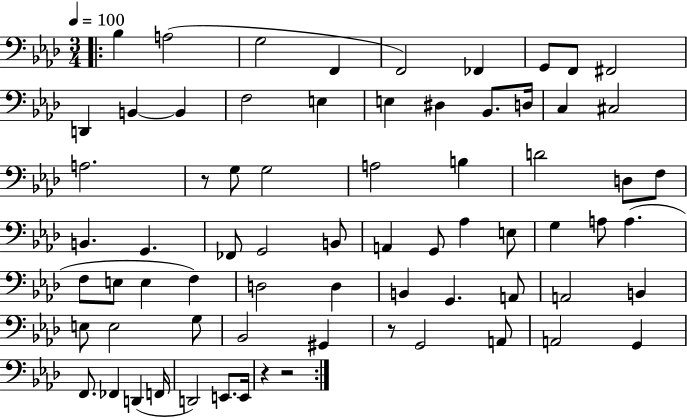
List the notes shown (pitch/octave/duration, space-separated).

Bb3/q A3/h G3/h F2/q F2/h Fb2/q G2/e F2/e F#2/h D2/q B2/q B2/q F3/h E3/q E3/q D#3/q Bb2/e. D3/s C3/q C#3/h A3/h. R/e G3/e G3/h A3/h B3/q D4/h D3/e F3/e B2/q. G2/q. Fb2/e G2/h B2/e A2/q G2/e Ab3/q E3/e G3/q A3/e A3/q. F3/e E3/e E3/q F3/q D3/h D3/q B2/q G2/q. A2/e A2/h B2/q E3/e E3/h G3/e Bb2/h G#2/q R/e G2/h A2/e A2/h G2/q F2/e. Fb2/q D2/q F2/s D2/h E2/e. E2/s R/q R/h